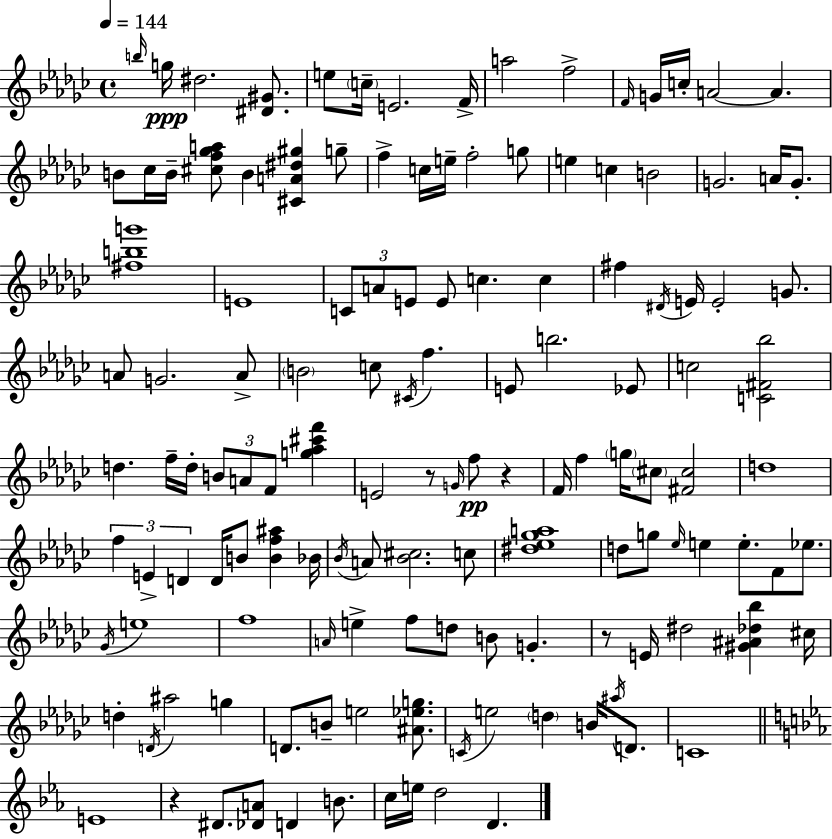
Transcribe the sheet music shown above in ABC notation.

X:1
T:
M:C
L:1/8
Q:1/4=144
K:Ebm
{=b/2} !ppp!=g/2 ^d6 [^D^G]3/2 | =e !tenuto!=c/2 =E6 !accent!F/2 | =a4 !accent!f4 | {F/2} =G/2 .=c/2 =A4- =A3 |
=B c/2 !tenuto!=B/2 [^cfg=a] =B2 [^C=A^d^g]2 !tenuto!=g | !accent!f2 =c/2 !tenuto!=e/2 .f4 =g | =e2 =c2 =B4 | =G6 =A/2 .=G3/2 |
[^f=b=g']8 | =E8 | (3=C =A =E =E =c3 =c2 | ^f2 {/^D/2} =E/2 .=E4 =G3/2 |
=A =G6 !accent!=A | =B4 =c {/^C/2} f3 | =E =b6 _E | =c4 [=C^Fb]4 |
=d3 !tenuto!f/2 .=d/2 (3=B =A F [=g_a^c'f']2 | =E4 z {=G/2} !pp!f z2 | F/2 f2 =g/2 ^c [^F^c]4 | =d8 |
(3f2 !accent!=E2 =D2 =D/2 =B [=Bf^a]2 _B/2 | {/B/2} =A [B^c]6 =c | [^deg=a]8 | =d =g {e/2} =e2 .=e3/2 F _e3/2 |
{/G/2} =e8 | f8 | {=A/2} !accent!=e2 f =d =B .=G3 | z =E/2 ^d4 [^G^A_db]2 ^c/2 |
.=d2 {/=D/2} ^a4 =g2 | =D3/2 !tenuto!=B =e4 [^A_e=g]3/2 | {/=C/2} =e4 =d2 =B/2 {/^a/2} =D3/2 | =C8 ||
K:Eb
=E8 | z2 ^D3/2 [_D=A] =D2 =B3/2 | c/2 =e/2 d4 D3 |]